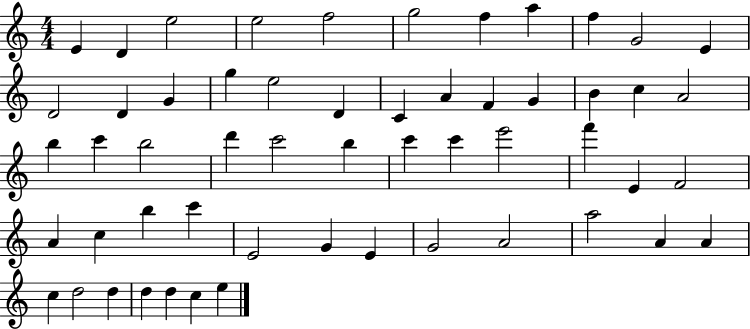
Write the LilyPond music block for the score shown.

{
  \clef treble
  \numericTimeSignature
  \time 4/4
  \key c \major
  e'4 d'4 e''2 | e''2 f''2 | g''2 f''4 a''4 | f''4 g'2 e'4 | \break d'2 d'4 g'4 | g''4 e''2 d'4 | c'4 a'4 f'4 g'4 | b'4 c''4 a'2 | \break b''4 c'''4 b''2 | d'''4 c'''2 b''4 | c'''4 c'''4 e'''2 | f'''4 e'4 f'2 | \break a'4 c''4 b''4 c'''4 | e'2 g'4 e'4 | g'2 a'2 | a''2 a'4 a'4 | \break c''4 d''2 d''4 | d''4 d''4 c''4 e''4 | \bar "|."
}